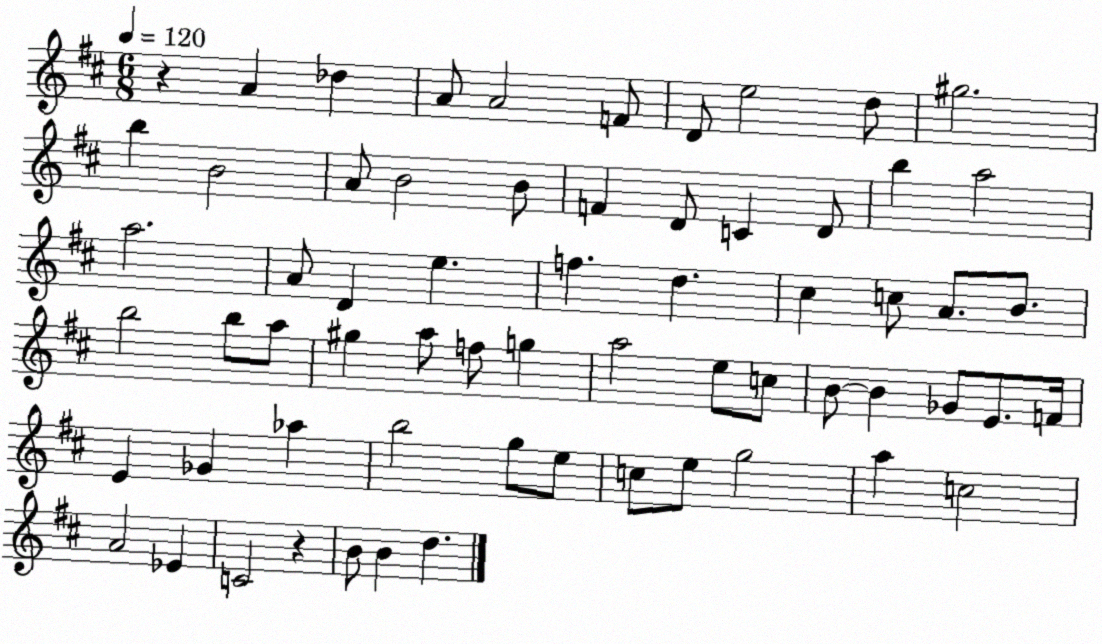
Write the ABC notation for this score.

X:1
T:
M:6/8
L:1/8
Q:1/4=120
K:D
z2 A2 _d2 | A A4 =F | D e4 d | ^g6 |
b2 B4 | A B4 B | =F2 D =C2 D | b2 a4 |
a6 | A D2 e3 | =f3 d3 | c2 =c A3/2 B3/2 |
b4 b a | ^g2 a =f =g2 | a4 e =c | B- B2 _G E3/2 =F/2 |
E2 _G2 _a2 | b4 g e | =c e g4 | a2 =c4 |
A4 _E2 | =C4 z2 | B B2 d3 |]